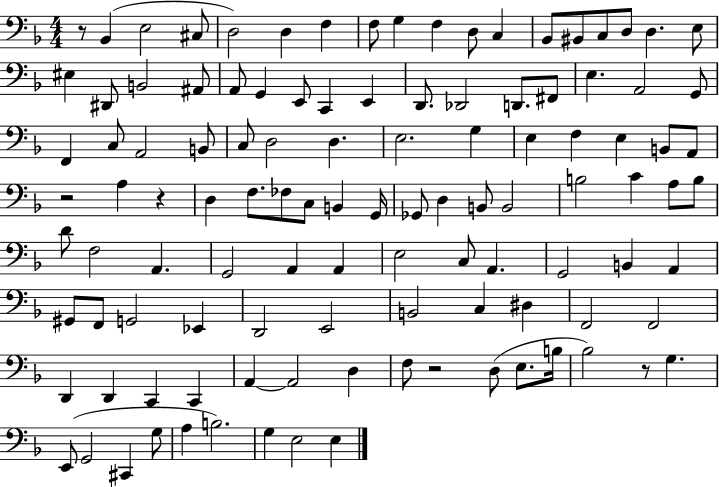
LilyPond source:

{
  \clef bass
  \numericTimeSignature
  \time 4/4
  \key f \major
  r8 bes,4( e2 cis8 | d2) d4 f4 | f8 g4 f4 d8 c4 | bes,8 bis,8 c8 d8 d4. e8 | \break eis4 dis,8 b,2 ais,8 | a,8 g,4 e,8 c,4 e,4 | d,8. des,2 d,8. fis,8 | e4. a,2 g,8 | \break f,4 c8 a,2 b,8 | c8 d2 d4. | e2. g4 | e4 f4 e4 b,8 a,8 | \break r2 a4 r4 | d4 f8. fes8 c8 b,4 g,16 | ges,8 d4 b,8 b,2 | b2 c'4 a8 b8 | \break d'8 f2 a,4. | g,2 a,4 a,4 | e2 c8 a,4. | g,2 b,4 a,4 | \break gis,8 f,8 g,2 ees,4 | d,2 e,2 | b,2 c4 dis4 | f,2 f,2 | \break d,4 d,4 c,4 c,4 | a,4~ a,2 d4 | f8 r2 d8( e8. b16 | bes2) r8 g4. | \break e,8( g,2 cis,4 g8 | a4 b2.) | g4 e2 e4 | \bar "|."
}